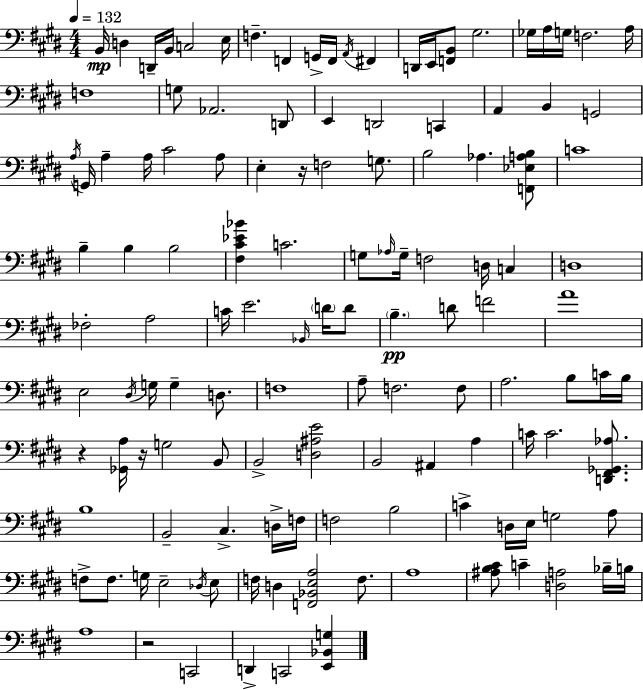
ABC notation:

X:1
T:
M:4/4
L:1/8
Q:1/4=132
K:E clef=bass
!mp!B,,/2 =D,2 !tenuto!=D,,/2 B,,/2 =C,4 E,/2 | !tenuto!=F,3 =F,,2 !accent!=G,,/2 =F,,/2 {/A,,/2} ^F,,2 | =D,,/2 E,,/2 [=F,,B,,] G,6 | _G,/2 A,/2 =G,/2 =F,6 A,/2 |
=F,8 | =G, _A,,6 =D,, | E,,2 =D,,4 =C,,2 | A,,2 B,,2 =G,,4 |
{/A,/2} =G,,/2 !tenuto!A,2 A,/2 C4 A, | .E,2 z/2 =F,4 =G,3/2 | B,4 _A,3 [=F,,_E,=A,B,] | =C8 |
!tenuto!B,2 B,2 B,4 | [F,C_E_B]2 =C6 | =G, {_A,/2} !tenuto!=G,/2 =F,4 =D,/2 =C,2 | =D,8 |
._F,4 A,4 | =C/2 E6 {_B,,/2} =D/2 =D | !pp!!tenuto!B,3 =D =F4 | A8 |
E,4 {/D,/2} =G,/2 !tenuto!=G,2 =D,3/2 | =F,8 | !tenuto!A, =F,6 =F, | A,6 B, =C/2 B,/2 |
z2 [_G,,A,]/2 z/2 =G,4 B,, | !accent!B,,4 [=D,^A,E]4 | B,,4 ^A,,2 =A,2 | =C/2 =C6 [=D,,F,,_G,,_A,]3/2 |
B,8 | !tenuto!B,,4 !accent!C,3 !accent!=D,/2 =F,/2 | =F,4 B,4 | !accent!=C2 =D,/2 E,/2 =G,4 A, |
!accent!=F, =F,3/2 =G,/2 !tenuto!E,4 {/_D,/2} E, | =F,/2 =D,2 [=F,,_B,,E,A,]4 =F,3/2 | A,8 | [^A,B,C] !tenuto!=C2 [=D,=A,]4 !tenuto!_B,/2 =B,/2 |
A,8 | z4 =C,,4 | !accent!=D,,2 =C,,4 [E,,_B,,=G,]2 |]